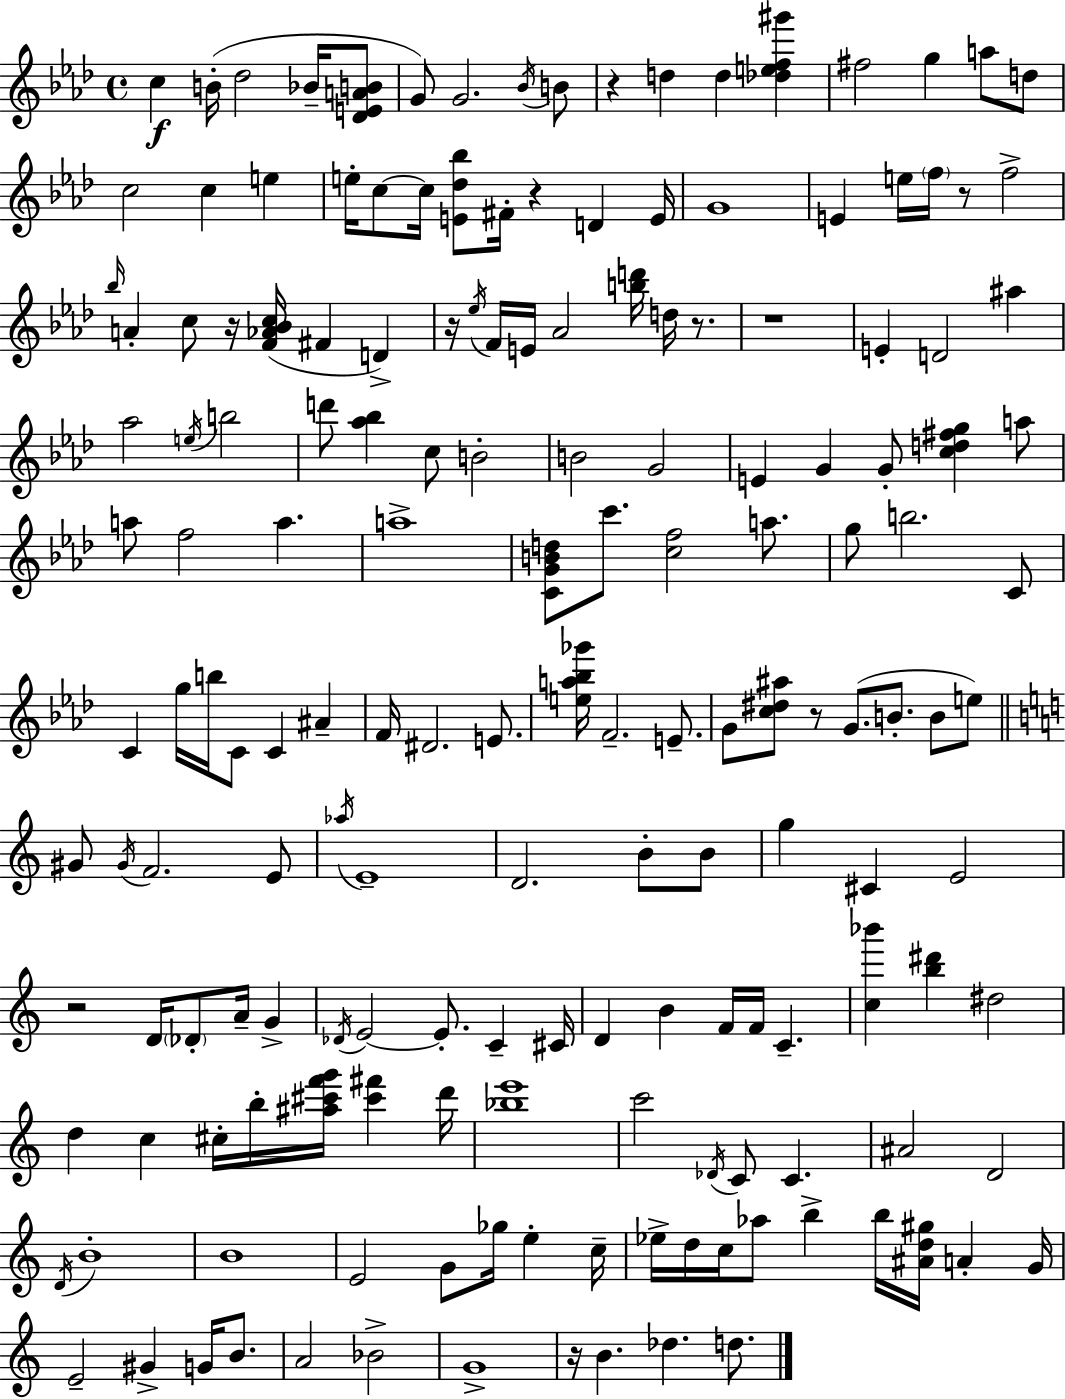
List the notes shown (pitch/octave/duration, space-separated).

C5/q B4/s Db5/h Bb4/s [Db4,E4,A4,B4]/e G4/e G4/h. {Bb4/s} B4/e R/q D5/q D5/q [Db5,E5,F5,G#6]/q F#5/h G5/q A5/e D5/e C5/h C5/q E5/q E5/s C5/e C5/s [E4,Db5,Bb5]/e F#4/s R/q D4/q E4/s G4/w E4/q E5/s F5/s R/e F5/h {Bb5/s} A4/q C5/e R/s [F4,Ab4,Bb4,C5]/s F#4/q D4/q R/s {Eb5/s} F4/s E4/s Ab4/h [B5,D6]/s D5/s R/e. R/w E4/q D4/h A#5/q Ab5/h {E5/s} B5/h D6/e [Ab5,Bb5]/q C5/e B4/h B4/h G4/h E4/q G4/q G4/e [C5,D5,F#5,G5]/q A5/e A5/e F5/h A5/q. A5/w [C4,G4,B4,D5]/e C6/e. [C5,F5]/h A5/e. G5/e B5/h. C4/e C4/q G5/s B5/s C4/e C4/q A#4/q F4/s D#4/h. E4/e. [E5,A5,Bb5,Gb6]/s F4/h. E4/e. G4/e [C5,D#5,A#5]/e R/e G4/e. B4/e. B4/e E5/e G#4/e {G#4/s} F4/h. E4/e {Ab5/s} E4/w D4/h. B4/e B4/e G5/q C#4/q E4/h R/h D4/s Db4/e A4/s G4/q {Db4/s} E4/h E4/e. C4/q C#4/s D4/q B4/q F4/s F4/s C4/q. [C5,Bb6]/q [B5,D#6]/q D#5/h D5/q C5/q C#5/s B5/s [A#5,C#6,F6,G6]/s [C#6,F#6]/q D6/s [Bb5,E6]/w C6/h {Db4/s} C4/e C4/q. A#4/h D4/h {D4/s} B4/w B4/w E4/h G4/e Gb5/s E5/q C5/s Eb5/s D5/s C5/s Ab5/e B5/q B5/s [A#4,D5,G#5]/s A4/q G4/s E4/h G#4/q G4/s B4/e. A4/h Bb4/h G4/w R/s B4/q. Db5/q. D5/e.